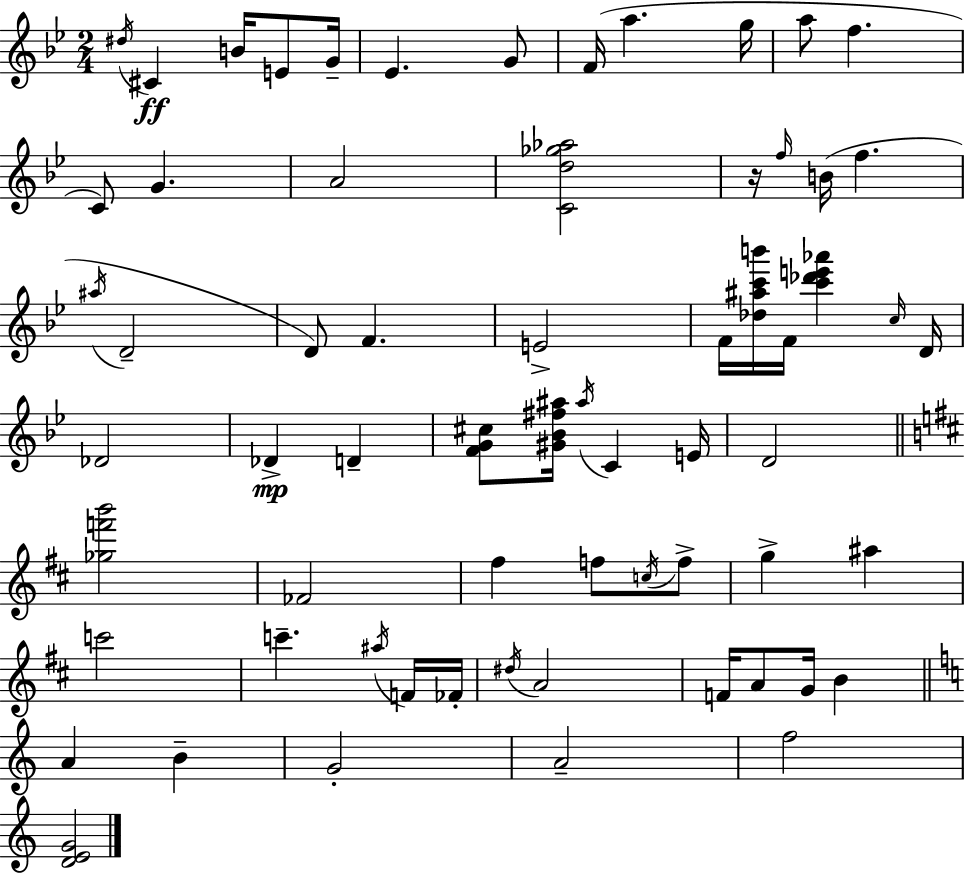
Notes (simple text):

{D#5/s} C#4/q B4/s E4/e G4/s Eb4/q. G4/e F4/s A5/q. G5/s A5/e F5/q. C4/e G4/q. A4/h [C4,D5,Gb5,Ab5]/h R/s {F5/s} B4/s F5/q. {A#5/s} D4/h D4/e F4/q. E4/h F4/s [Db5,A#5,C6,B6]/s F4/s [C6,Db6,E6,Ab6]/q {C5/s} D4/s Db4/h Db4/q D4/q [F4,G4,C#5]/e [G#4,Bb4,F#5,A#5]/s {A#5/s} C4/q E4/s D4/h [Gb5,F6,B6]/h Fb4/h F#5/q F5/e {C5/s} F5/e G5/q A#5/q C6/h C6/q. {A#5/s} F4/s Fb4/s {D#5/s} A4/h F4/s A4/e G4/s B4/q A4/q B4/q G4/h A4/h F5/h [D4,E4,G4]/h